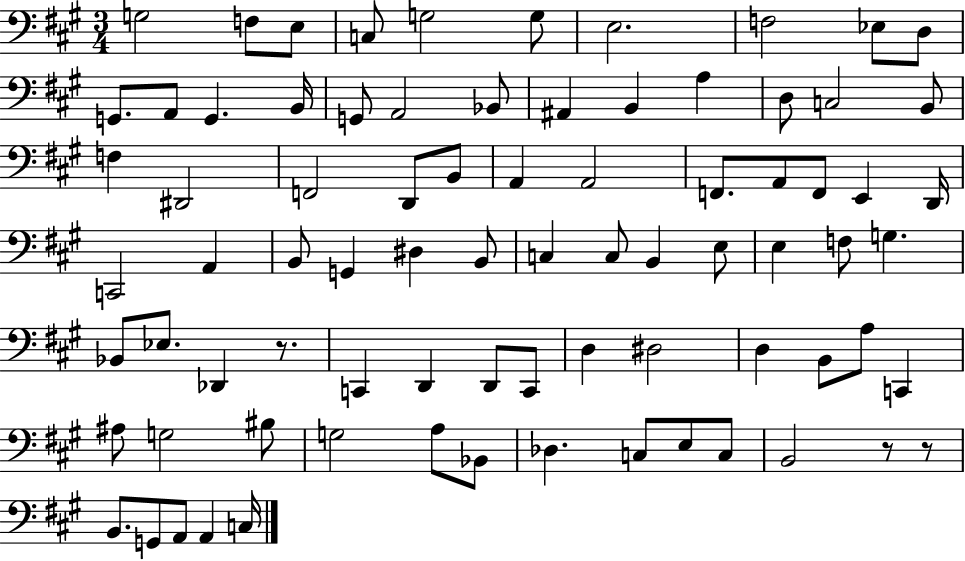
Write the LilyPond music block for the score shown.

{
  \clef bass
  \numericTimeSignature
  \time 3/4
  \key a \major
  g2 f8 e8 | c8 g2 g8 | e2. | f2 ees8 d8 | \break g,8. a,8 g,4. b,16 | g,8 a,2 bes,8 | ais,4 b,4 a4 | d8 c2 b,8 | \break f4 dis,2 | f,2 d,8 b,8 | a,4 a,2 | f,8. a,8 f,8 e,4 d,16 | \break c,2 a,4 | b,8 g,4 dis4 b,8 | c4 c8 b,4 e8 | e4 f8 g4. | \break bes,8 ees8. des,4 r8. | c,4 d,4 d,8 c,8 | d4 dis2 | d4 b,8 a8 c,4 | \break ais8 g2 bis8 | g2 a8 bes,8 | des4. c8 e8 c8 | b,2 r8 r8 | \break b,8. g,8 a,8 a,4 c16 | \bar "|."
}